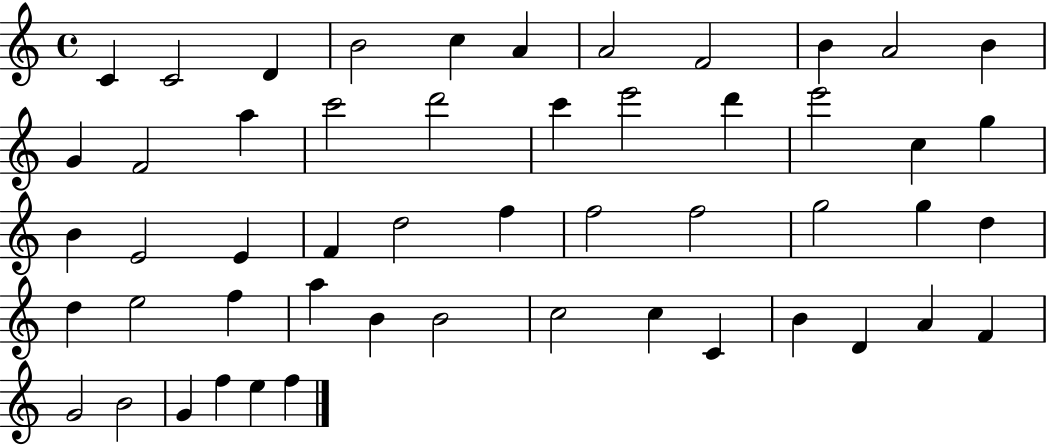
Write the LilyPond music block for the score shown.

{
  \clef treble
  \time 4/4
  \defaultTimeSignature
  \key c \major
  c'4 c'2 d'4 | b'2 c''4 a'4 | a'2 f'2 | b'4 a'2 b'4 | \break g'4 f'2 a''4 | c'''2 d'''2 | c'''4 e'''2 d'''4 | e'''2 c''4 g''4 | \break b'4 e'2 e'4 | f'4 d''2 f''4 | f''2 f''2 | g''2 g''4 d''4 | \break d''4 e''2 f''4 | a''4 b'4 b'2 | c''2 c''4 c'4 | b'4 d'4 a'4 f'4 | \break g'2 b'2 | g'4 f''4 e''4 f''4 | \bar "|."
}